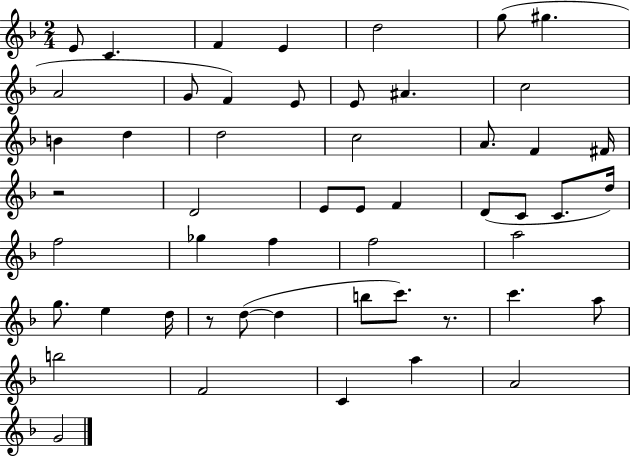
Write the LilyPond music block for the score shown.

{
  \clef treble
  \numericTimeSignature
  \time 2/4
  \key f \major
  e'8 c'4. | f'4 e'4 | d''2 | g''8( gis''4. | \break a'2 | g'8 f'4) e'8 | e'8 ais'4. | c''2 | \break b'4 d''4 | d''2 | c''2 | a'8. f'4 fis'16 | \break r2 | d'2 | e'8 e'8 f'4 | d'8( c'8 c'8. d''16) | \break f''2 | ges''4 f''4 | f''2 | a''2 | \break g''8. e''4 d''16 | r8 d''8~( d''4 | b''8 c'''8.) r8. | c'''4. a''8 | \break b''2 | f'2 | c'4 a''4 | a'2 | \break g'2 | \bar "|."
}